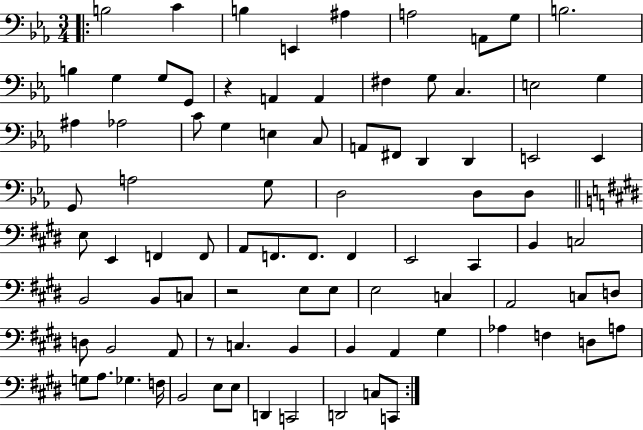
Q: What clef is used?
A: bass